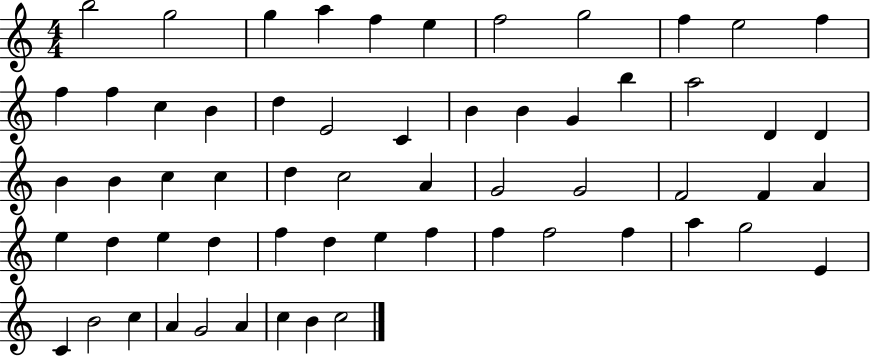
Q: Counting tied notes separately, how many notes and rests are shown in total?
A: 60